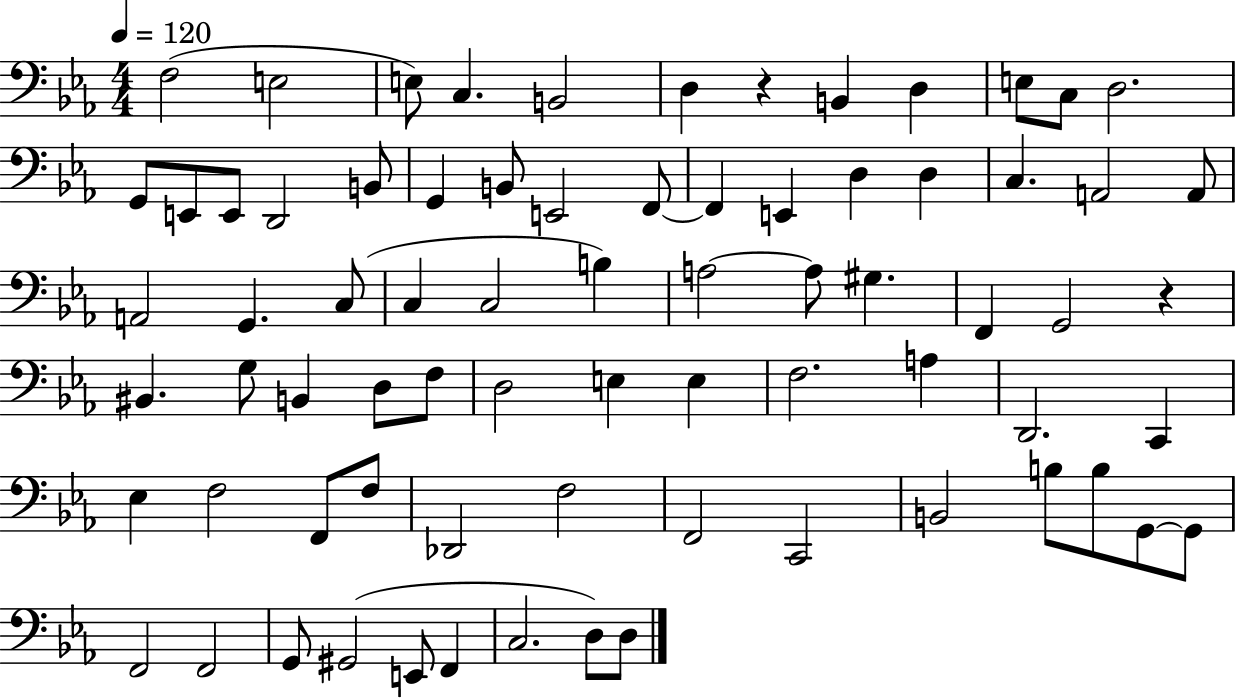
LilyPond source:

{
  \clef bass
  \numericTimeSignature
  \time 4/4
  \key ees \major
  \tempo 4 = 120
  f2( e2 | e8) c4. b,2 | d4 r4 b,4 d4 | e8 c8 d2. | \break g,8 e,8 e,8 d,2 b,8 | g,4 b,8 e,2 f,8~ | f,4 e,4 d4 d4 | c4. a,2 a,8 | \break a,2 g,4. c8( | c4 c2 b4) | a2~ a8 gis4. | f,4 g,2 r4 | \break bis,4. g8 b,4 d8 f8 | d2 e4 e4 | f2. a4 | d,2. c,4 | \break ees4 f2 f,8 f8 | des,2 f2 | f,2 c,2 | b,2 b8 b8 g,8~ g,8 | \break f,2 f,2 | g,8 gis,2( e,8 f,4 | c2. d8) d8 | \bar "|."
}